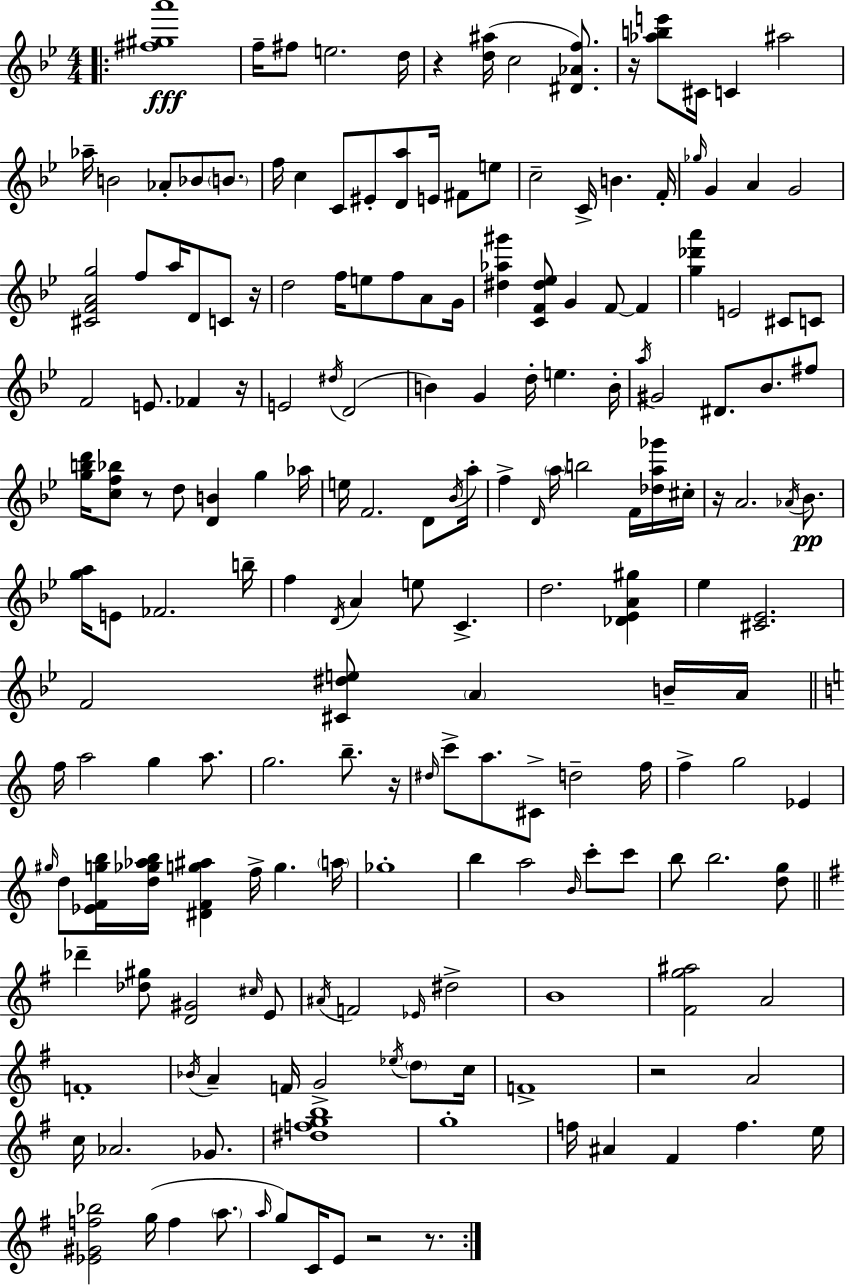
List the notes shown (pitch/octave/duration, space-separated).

[F#5,G#5,A6]/w F5/s F#5/e E5/h. D5/s R/q [D5,A#5]/s C5/h [D#4,Ab4,F5]/e. R/s [Ab5,B5,E6]/e C#4/s C4/q A#5/h Ab5/s B4/h Ab4/e Bb4/e B4/e. F5/s C5/q C4/e E#4/e [D4,A5]/e E4/s F#4/e E5/e C5/h C4/s B4/q. F4/s {Gb5/s} G4/q A4/q G4/h [C#4,F4,A4,G5]/h F5/e A5/s D4/e C4/e R/s D5/h F5/s E5/e F5/e A4/e G4/s [D#5,Ab5,G#6]/q [C4,F4,D#5,Eb5]/e G4/q F4/e F4/q [G5,Db6,A6]/q E4/h C#4/e C4/e F4/h E4/e. Fb4/q R/s E4/h {D#5/s} D4/h B4/q G4/q D5/s E5/q. B4/s {A5/s} G#4/h D#4/e. Bb4/e. F#5/e [G5,B5,D6]/s [C5,F5,Bb5]/e R/e D5/e [D4,B4]/q G5/q Ab5/s E5/s F4/h. D4/e {Bb4/s} A5/s F5/q {D4/s} A5/s B5/h F4/s [Db5,A5,Gb6]/s C#5/s R/s A4/h. {Ab4/s} Bb4/e. [G5,A5]/s E4/e Fb4/h. B5/s F5/q {D4/s} A4/q E5/e C4/q. D5/h. [Db4,Eb4,A4,G#5]/q Eb5/q [C#4,Eb4]/h. F4/h [C#4,D#5,E5]/e A4/q B4/s A4/s F5/s A5/h G5/q A5/e. G5/h. B5/e. R/s {D#5/s} C6/e A5/e. C#4/e D5/h F5/s F5/q G5/h Eb4/q {G#5/s} D5/e [Eb4,F4,G5,B5]/s [D5,Gb5,Ab5,B5]/s [D#4,F4,G5,A#5]/q F5/s G5/q. A5/s Gb5/w B5/q A5/h {B4/s} C6/e C6/e B5/e B5/h. [D5,G5]/e Db6/q [Db5,G#5]/e [D4,G#4]/h {C#5/s} E4/e {A#4/s} F4/h {Eb4/s} D#5/h B4/w [F#4,G5,A#5]/h A4/h F4/w {Bb4/s} A4/q F4/s G4/h {Eb5/s} D5/e C5/s F4/w R/h A4/h C5/s Ab4/h. Gb4/e. [D#5,F5,G5,B5]/w G5/w F5/s A#4/q F#4/q F5/q. E5/s [Eb4,G#4,F5,Bb5]/h G5/s F5/q A5/e. {A5/s} G5/e C4/s E4/e R/h R/e.